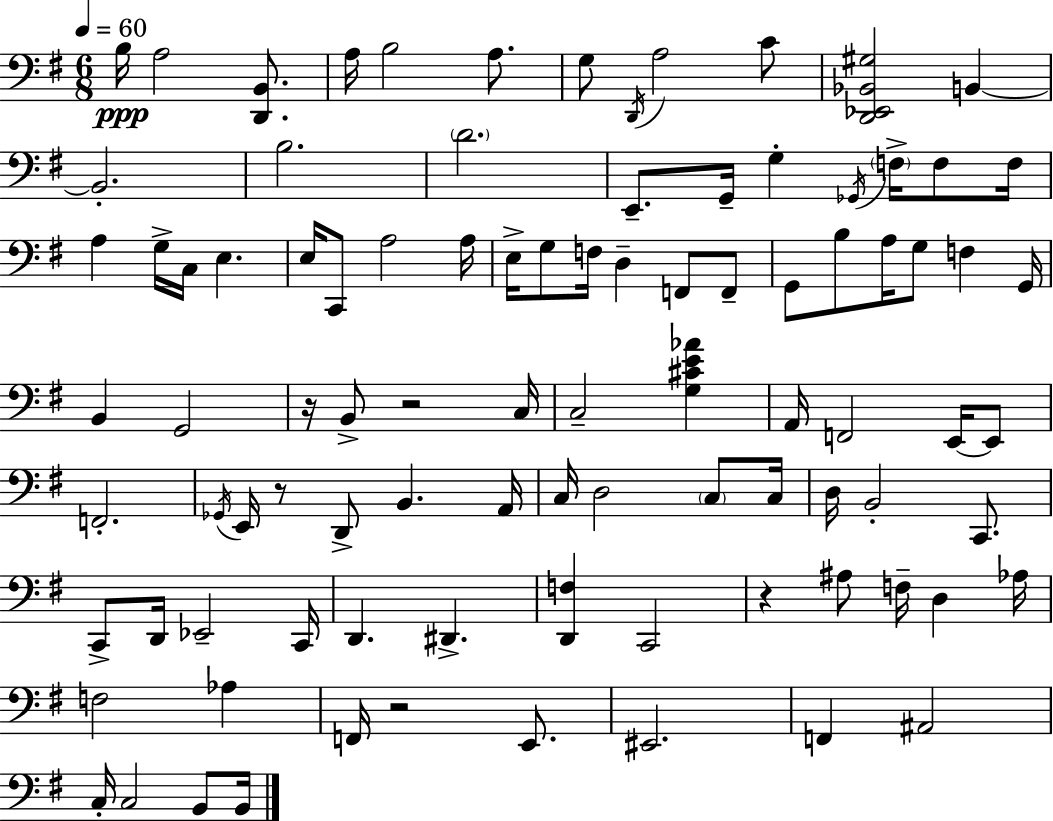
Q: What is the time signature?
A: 6/8